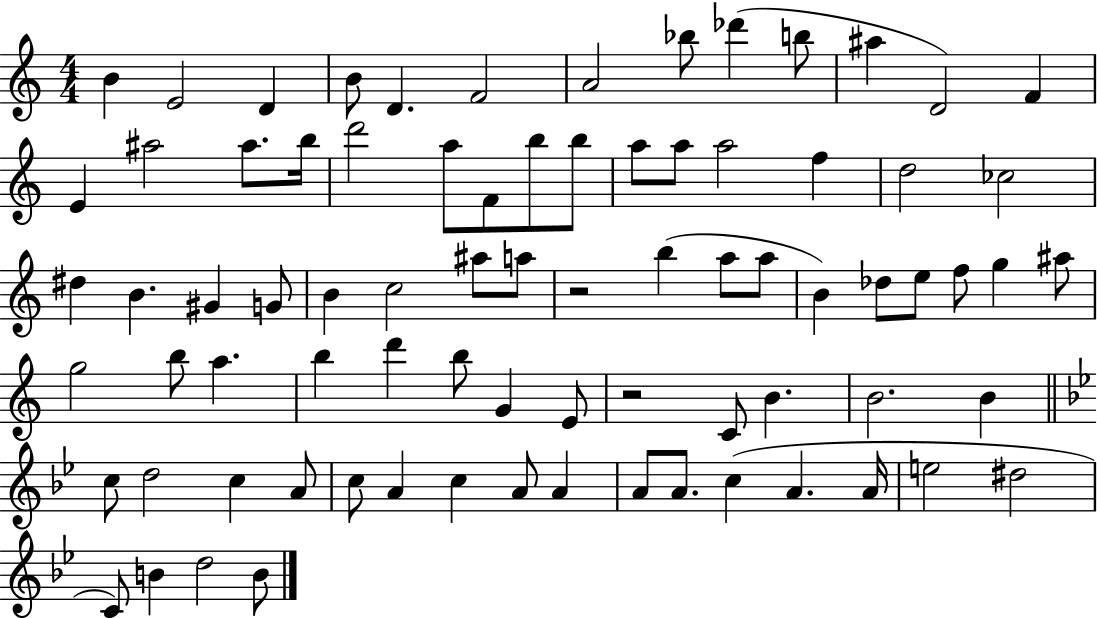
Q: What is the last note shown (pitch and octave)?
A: B4